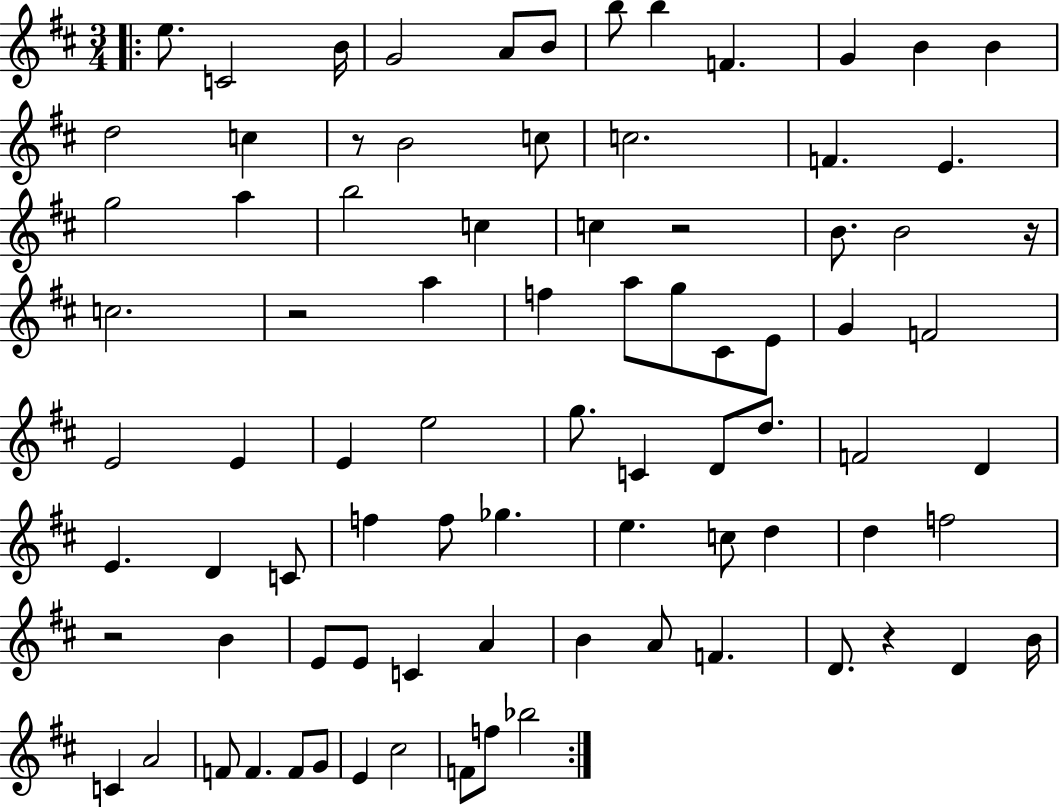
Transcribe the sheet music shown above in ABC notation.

X:1
T:
M:3/4
L:1/8
K:D
|: e3/2 =C4 B/2 | G4 A B | b b2 =F3 | G2 B2 B2 |
d4 =c2 | z B4 =c | =c6 | =F3 E3 |
g4 a2 | b4 =c2 | =c2 z4 | B3/2 B4 z/2 |
=c6 | z4 a2 | =f2 a g C E | G2 =F4 |
E4 E2 | E2 e4 | g3/2 =C2 D d3/2 | =F4 D2 |
E3 D2 =C | =f2 =f _g3 | e3 =c d2 | d2 =f4 |
z4 B2 | E E =C2 A2 | B2 A =F3 | D3/2 z2 D2 B/2 |
=C2 A4 | =F =F3 =F G | E2 c4 | =F =f _b4 :|